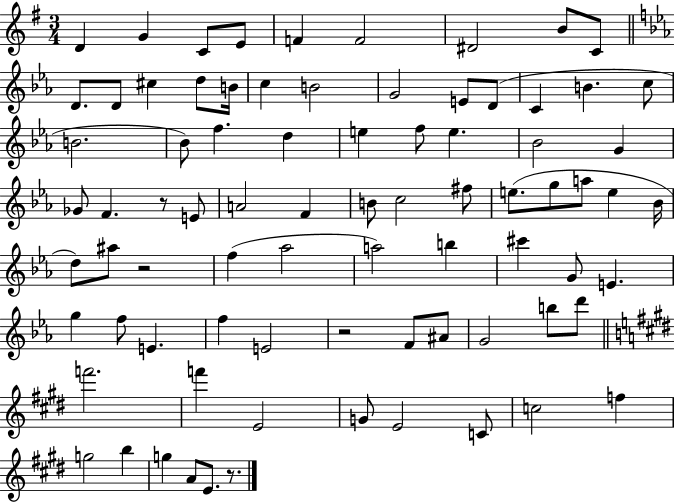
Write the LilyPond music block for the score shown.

{
  \clef treble
  \numericTimeSignature
  \time 3/4
  \key g \major
  d'4 g'4 c'8 e'8 | f'4 f'2 | dis'2 b'8 c'8 | \bar "||" \break \key ees \major d'8. d'8 cis''4 d''8 b'16 | c''4 b'2 | g'2 e'8 d'8( | c'4 b'4. c''8 | \break b'2. | bes'8) f''4. d''4 | e''4 f''8 e''4. | bes'2 g'4 | \break ges'8 f'4. r8 e'8 | a'2 f'4 | b'8 c''2 fis''8 | e''8.( g''8 a''8 e''4 bes'16 | \break d''8) ais''8 r2 | f''4( aes''2 | a''2) b''4 | cis'''4 g'8 e'4. | \break g''4 f''8 e'4. | f''4 e'2 | r2 f'8 ais'8 | g'2 b''8 d'''8 | \break \bar "||" \break \key e \major f'''2. | f'''4 e'2 | g'8 e'2 c'8 | c''2 f''4 | \break g''2 b''4 | g''4 a'8 e'8. r8. | \bar "|."
}